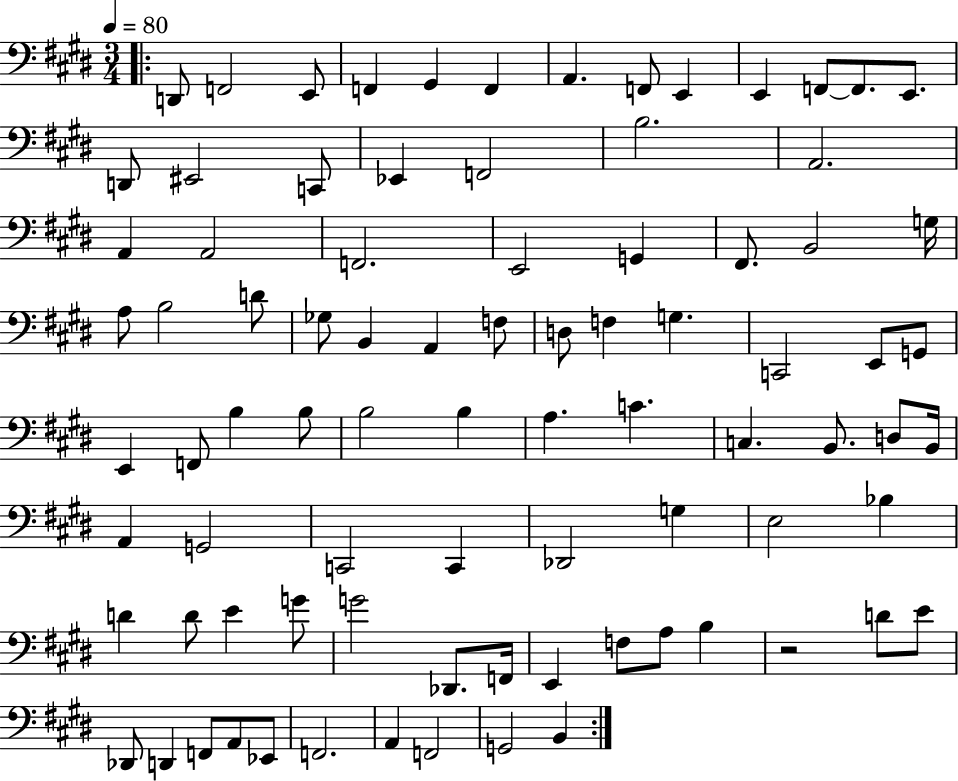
D2/e F2/h E2/e F2/q G#2/q F2/q A2/q. F2/e E2/q E2/q F2/e F2/e. E2/e. D2/e E#2/h C2/e Eb2/q F2/h B3/h. A2/h. A2/q A2/h F2/h. E2/h G2/q F#2/e. B2/h G3/s A3/e B3/h D4/e Gb3/e B2/q A2/q F3/e D3/e F3/q G3/q. C2/h E2/e G2/e E2/q F2/e B3/q B3/e B3/h B3/q A3/q. C4/q. C3/q. B2/e. D3/e B2/s A2/q G2/h C2/h C2/q Db2/h G3/q E3/h Bb3/q D4/q D4/e E4/q G4/e G4/h Db2/e. F2/s E2/q F3/e A3/e B3/q R/h D4/e E4/e Db2/e D2/q F2/e A2/e Eb2/e F2/h. A2/q F2/h G2/h B2/q